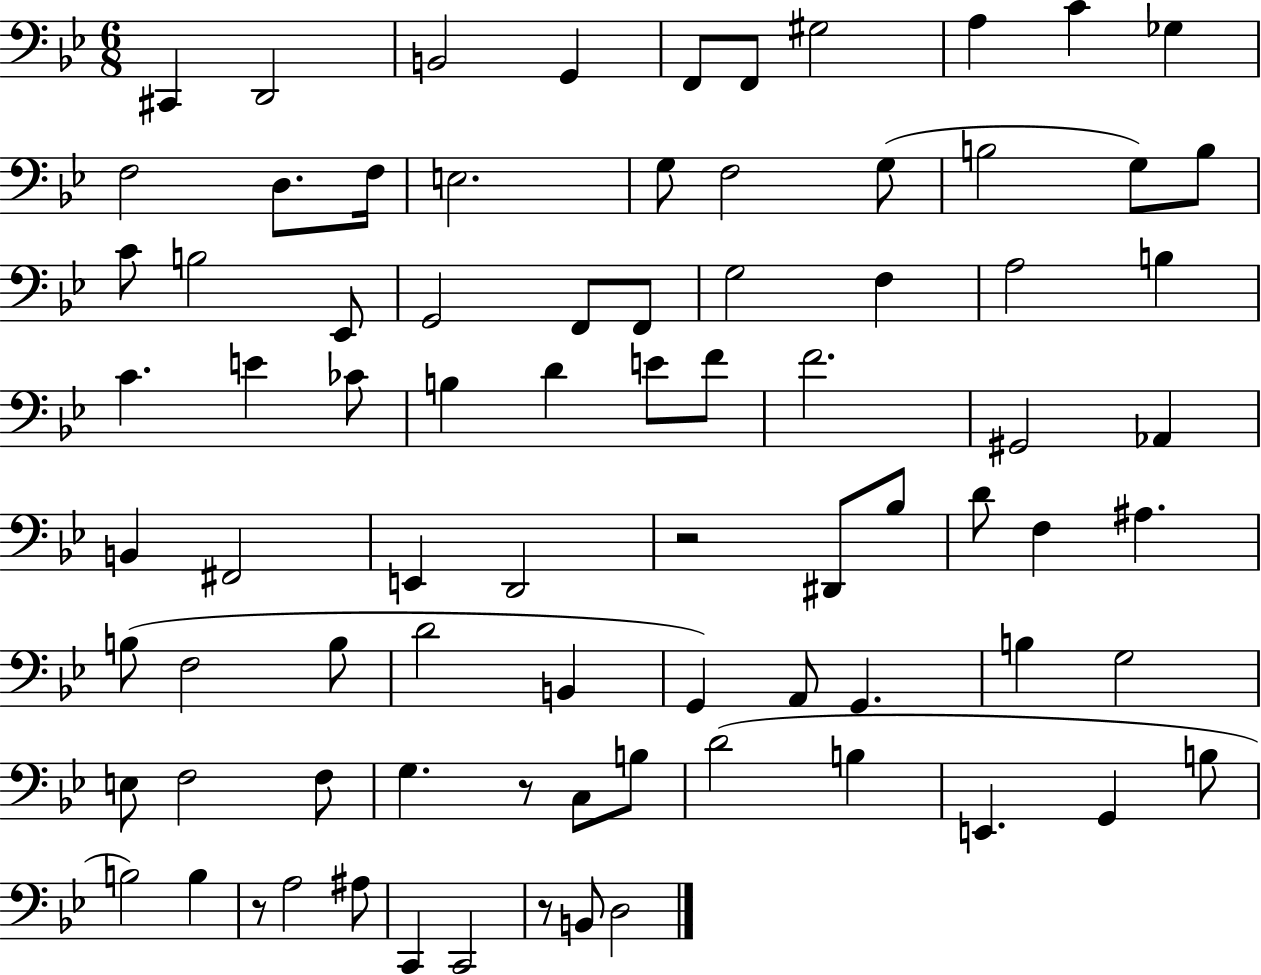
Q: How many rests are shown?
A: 4